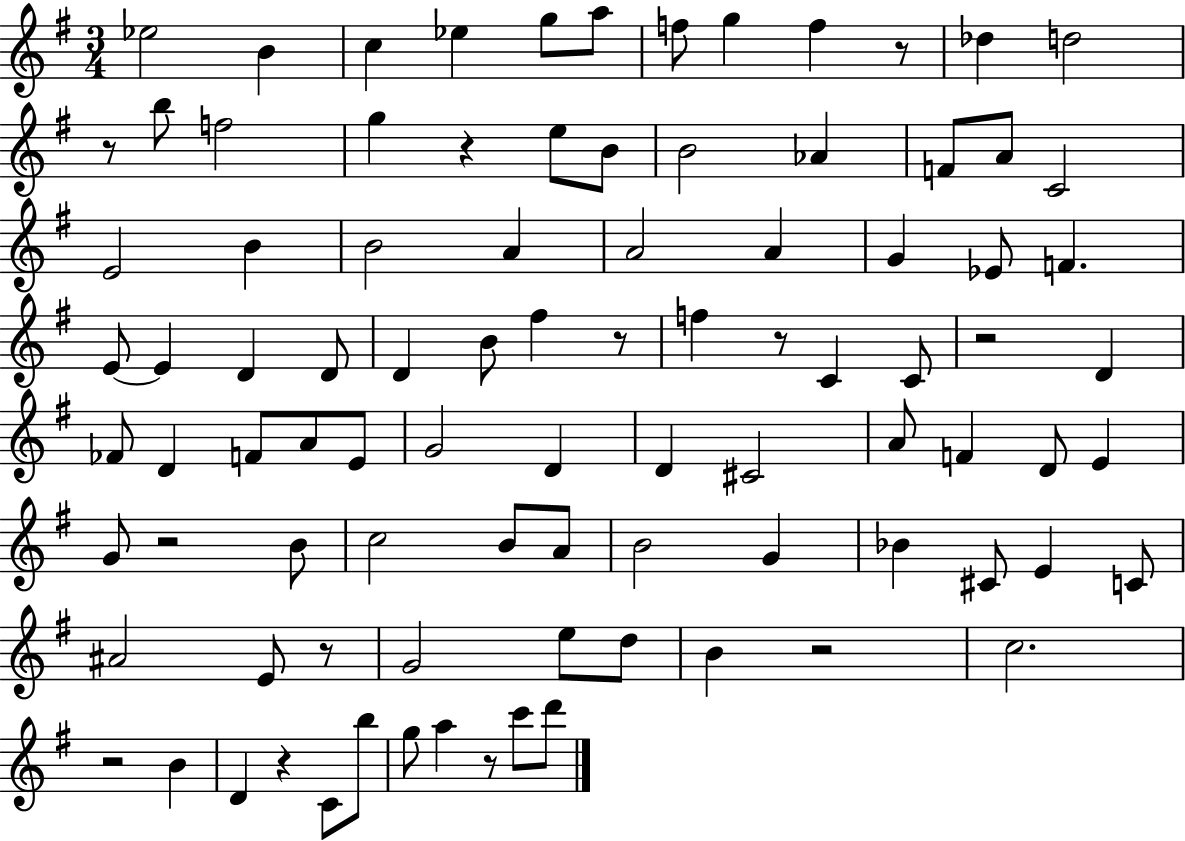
Eb5/h B4/q C5/q Eb5/q G5/e A5/e F5/e G5/q F5/q R/e Db5/q D5/h R/e B5/e F5/h G5/q R/q E5/e B4/e B4/h Ab4/q F4/e A4/e C4/h E4/h B4/q B4/h A4/q A4/h A4/q G4/q Eb4/e F4/q. E4/e E4/q D4/q D4/e D4/q B4/e F#5/q R/e F5/q R/e C4/q C4/e R/h D4/q Fb4/e D4/q F4/e A4/e E4/e G4/h D4/q D4/q C#4/h A4/e F4/q D4/e E4/q G4/e R/h B4/e C5/h B4/e A4/e B4/h G4/q Bb4/q C#4/e E4/q C4/e A#4/h E4/e R/e G4/h E5/e D5/e B4/q R/h C5/h. R/h B4/q D4/q R/q C4/e B5/e G5/e A5/q R/e C6/e D6/e